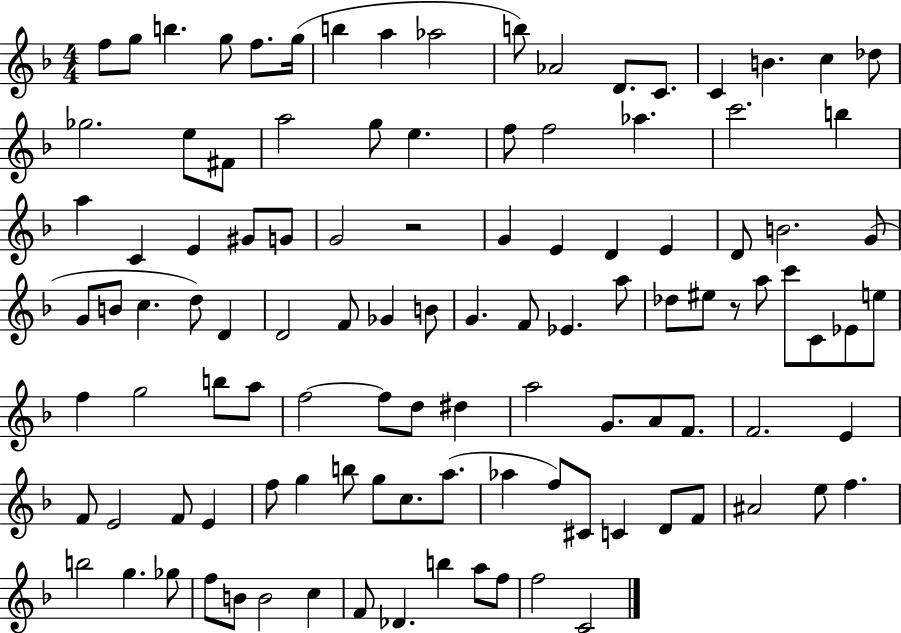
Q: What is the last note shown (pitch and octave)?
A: C4